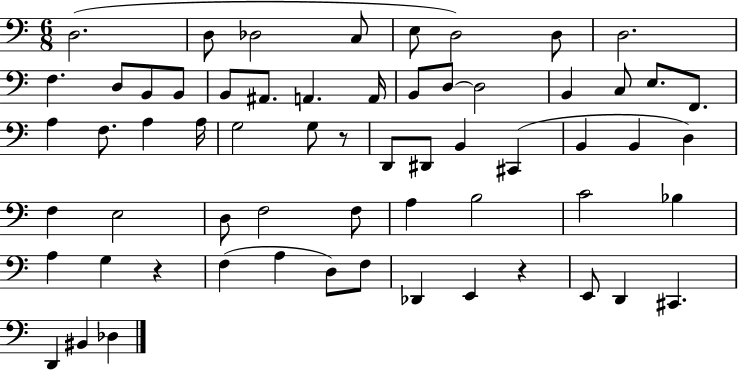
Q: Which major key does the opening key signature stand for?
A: C major